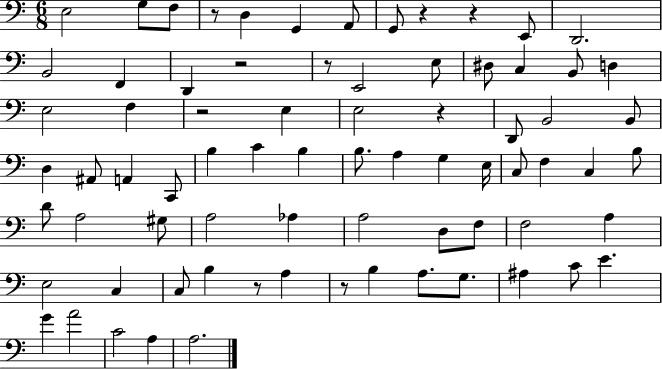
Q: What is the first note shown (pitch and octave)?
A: E3